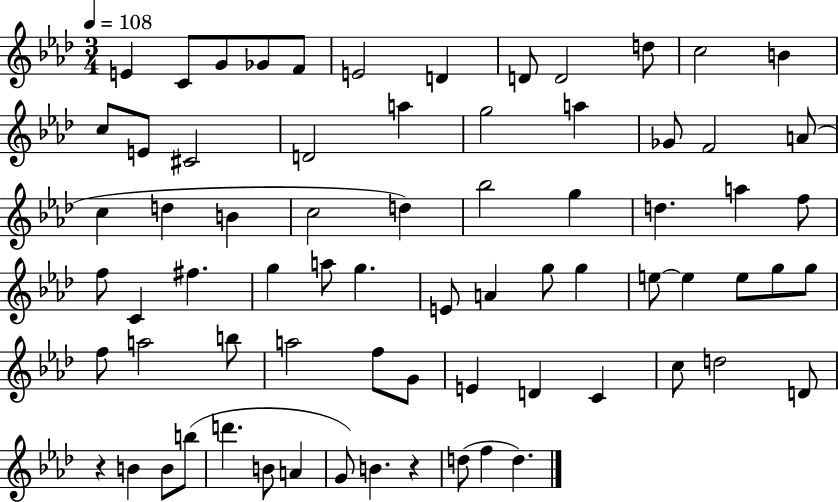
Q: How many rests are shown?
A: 2